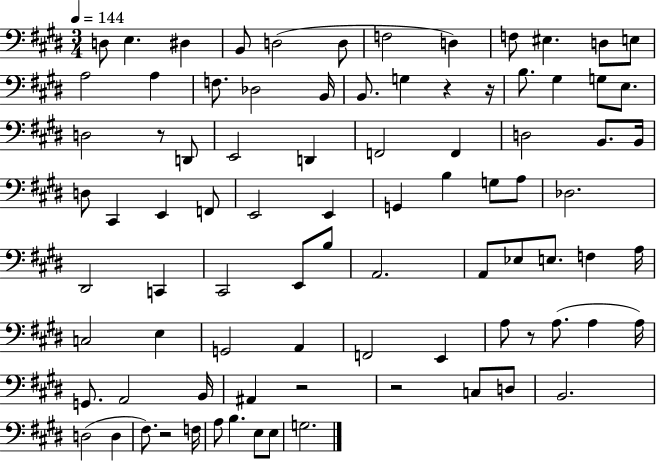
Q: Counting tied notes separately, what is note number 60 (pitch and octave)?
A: E2